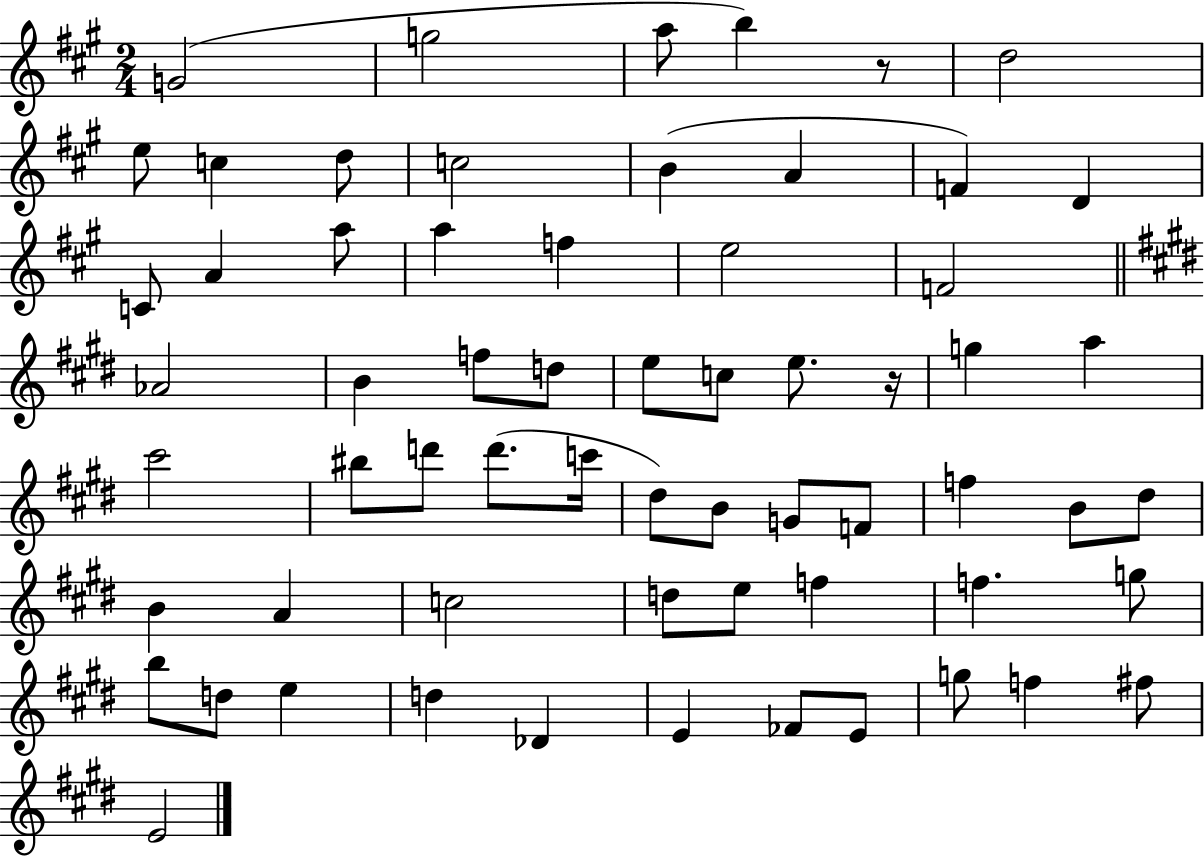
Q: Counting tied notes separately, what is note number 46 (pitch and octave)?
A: E5